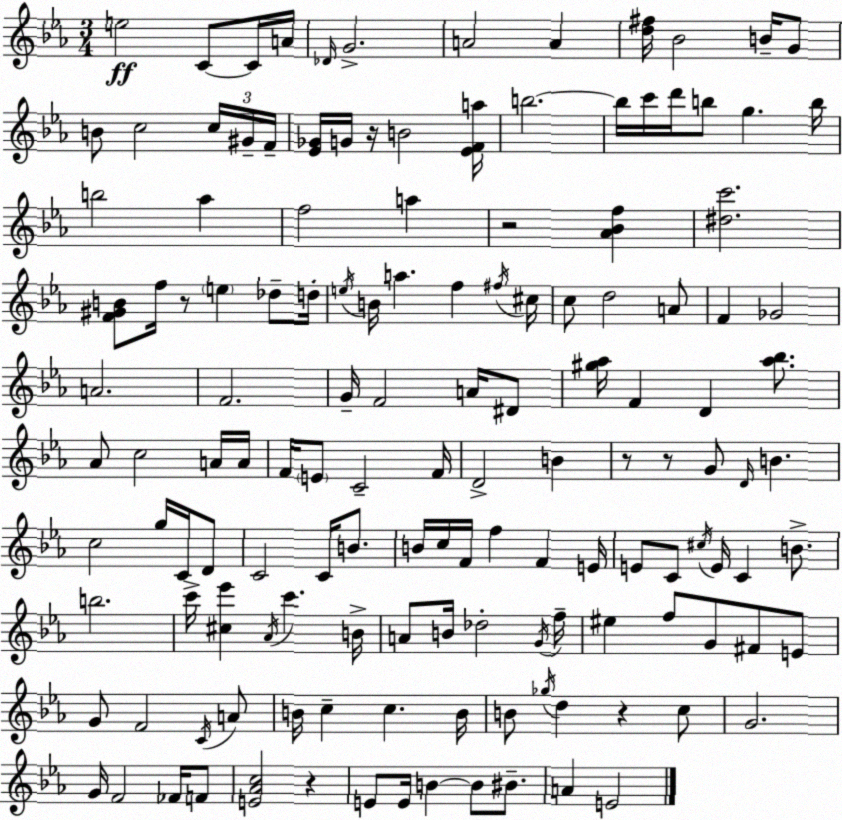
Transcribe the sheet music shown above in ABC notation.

X:1
T:
M:3/4
L:1/8
K:Eb
!ff!=e4 C- C/2 =A/2 | {_D/2} !accent!G6 | =A4 =A2 | [d^f]/2 B4 !tenuto!=B/2 G |
=B c4 (3c/2 !tenuto!^G/2 !tenuto!F/2 | [E_G]/2 =G/2 z/2 =B4 [EF=a]/2 | =b6- | =b/2 c'/2 d'/2 =b g3 =b/2 |
=b4 a2 | f4 =a2 | z4 [ABf]2 | [^dc']6 |
[F^G=B] f/2 z =e2 !tenuto!_d .=d/2 | {/=e/2} =B/2 =a3 f2 {/^f/2} ^c/2 | c d4 =A | F2 _G4 |
=A6 | F6 | !tenuto!G/2 F4 =A/2 ^D | [^ga]/2 F2 D2 [ab]3/2 |
A c4 =A/2 =A/2 | F/2 =E !tenuto!C4 F/2 | !accent!D4 =B2 | z z G {D/2} =B3 |
c4 g/2 C/2 D | C4 C/2 =B3/2 | =B/2 c/2 F/2 f2 F2 =E/2 | =E C {/^c/2} =E/2 =C2 !accent!=B3/2 |
=b6 | !accent!c'/2 [^ce']2 {/A/2} =c'3 !accent!=B/2 | =A =B/2 ._d4 {/G/2} !tenuto!f/2 | ^e2 f G ^F =E |
G F4 {/C/2} =A | =B/2 !tenuto!c2 c3 =B/2 | =B {/_g/2} d2 z2 c | G6 |
G/2 F4 _F/2 =F | [=EAc]4 z2 | =E =E/2 =B2- =B !tenuto!^B3/2 | =A2 =E4 |]